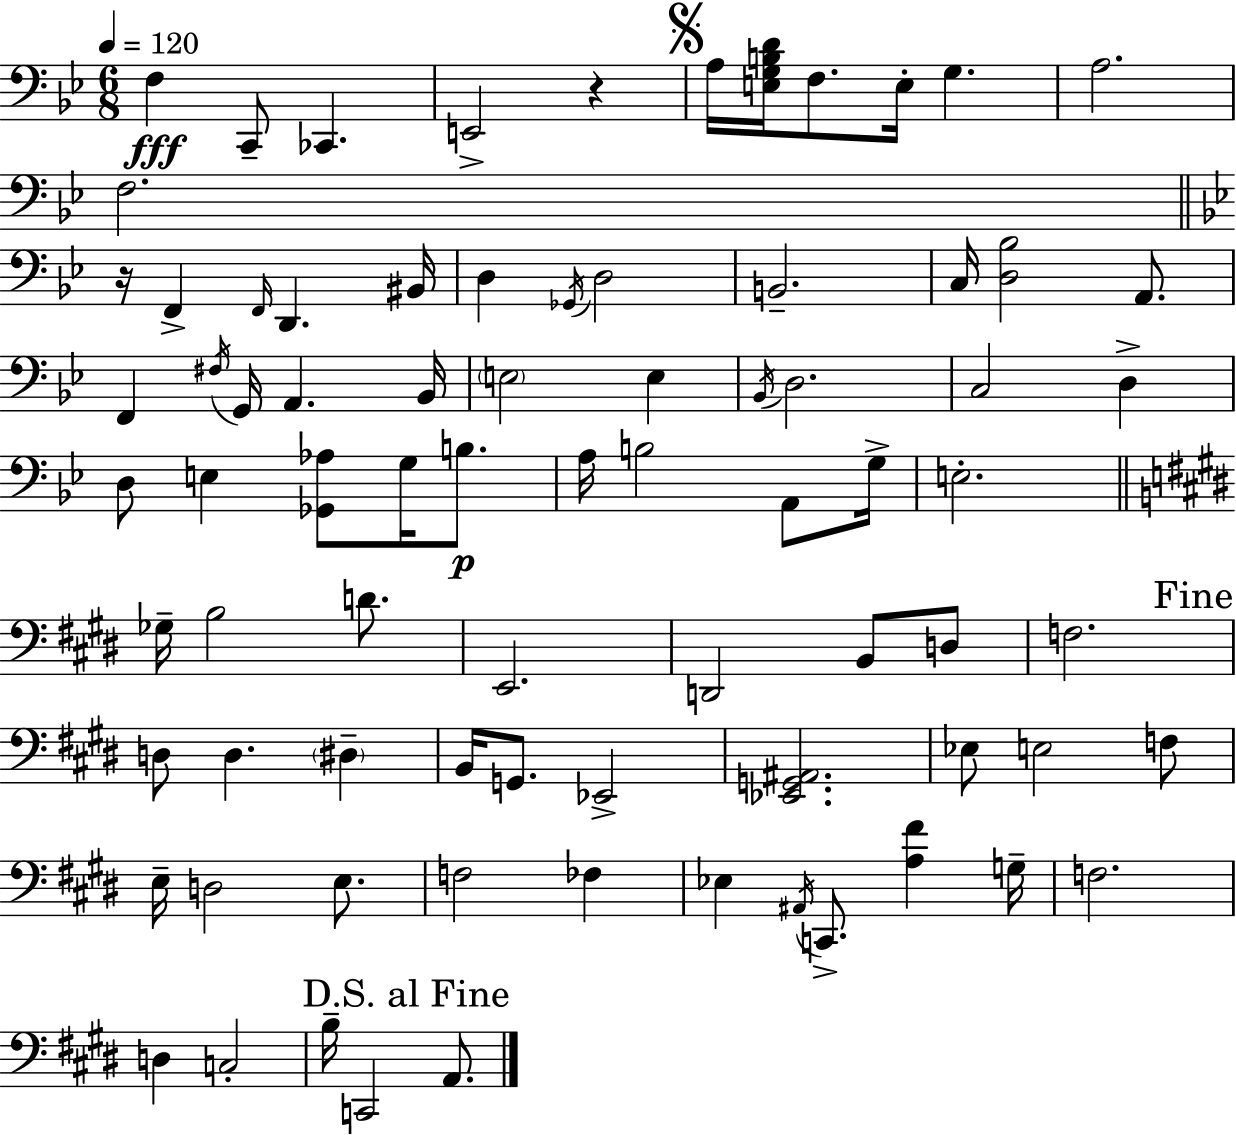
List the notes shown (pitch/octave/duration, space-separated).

F3/q C2/e Cb2/q. E2/h R/q A3/s [E3,G3,B3,D4]/s F3/e. E3/s G3/q. A3/h. F3/h. R/s F2/q {F2/s} D2/q. B#2/s D3/q {Gb2/s} D3/h B2/h. C3/s [D3,Bb3]/h A2/e. F2/q {F#3/s} G2/s A2/q. Bb2/s E3/h E3/q {Bb2/s} D3/h. C3/h D3/q D3/e E3/q [Gb2,Ab3]/e G3/s B3/e. A3/s B3/h A2/e G3/s E3/h. Gb3/s B3/h D4/e. E2/h. D2/h B2/e D3/e F3/h. D3/e D3/q. D#3/q B2/s G2/e. Eb2/h [Eb2,G2,A#2]/h. Eb3/e E3/h F3/e E3/s D3/h E3/e. F3/h Fb3/q Eb3/q {A#2/s} C2/e. [A3,F#4]/q G3/s F3/h. D3/q C3/h B3/s C2/h A2/e.